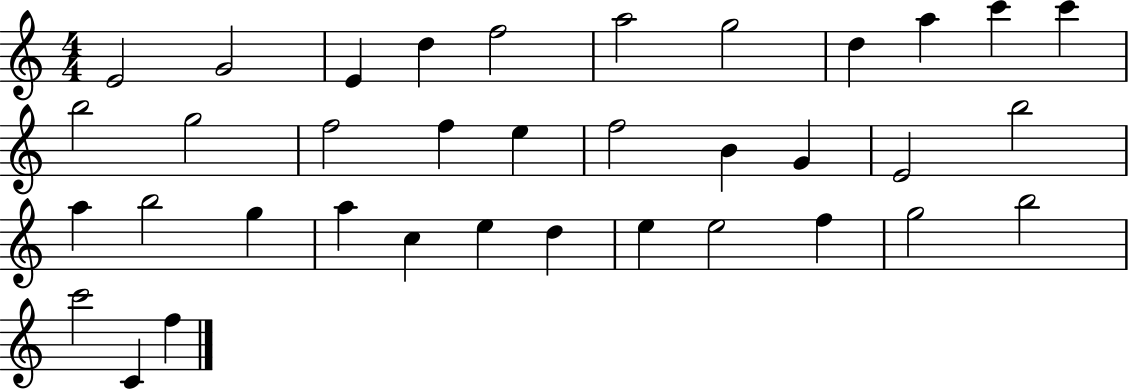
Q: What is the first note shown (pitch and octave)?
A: E4